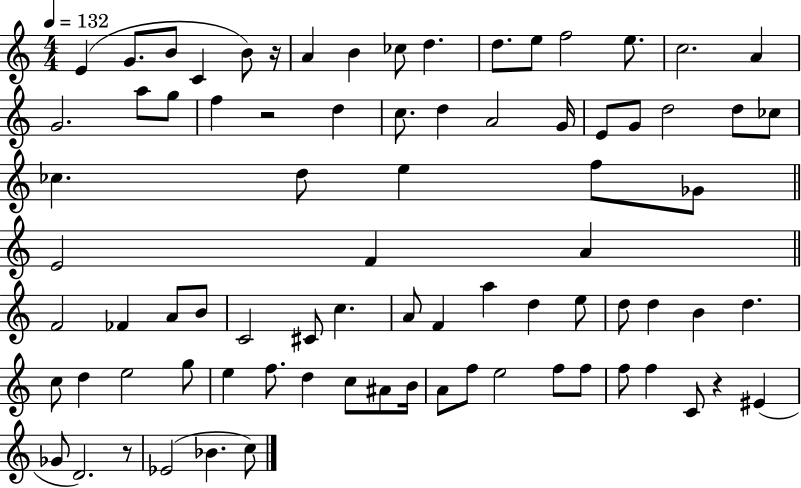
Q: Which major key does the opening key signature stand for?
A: C major